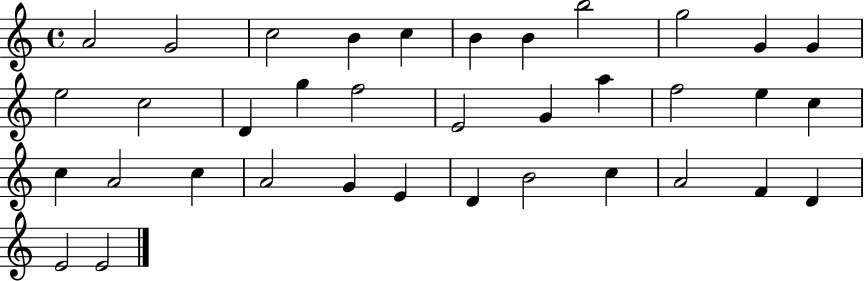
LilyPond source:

{
  \clef treble
  \time 4/4
  \defaultTimeSignature
  \key c \major
  a'2 g'2 | c''2 b'4 c''4 | b'4 b'4 b''2 | g''2 g'4 g'4 | \break e''2 c''2 | d'4 g''4 f''2 | e'2 g'4 a''4 | f''2 e''4 c''4 | \break c''4 a'2 c''4 | a'2 g'4 e'4 | d'4 b'2 c''4 | a'2 f'4 d'4 | \break e'2 e'2 | \bar "|."
}